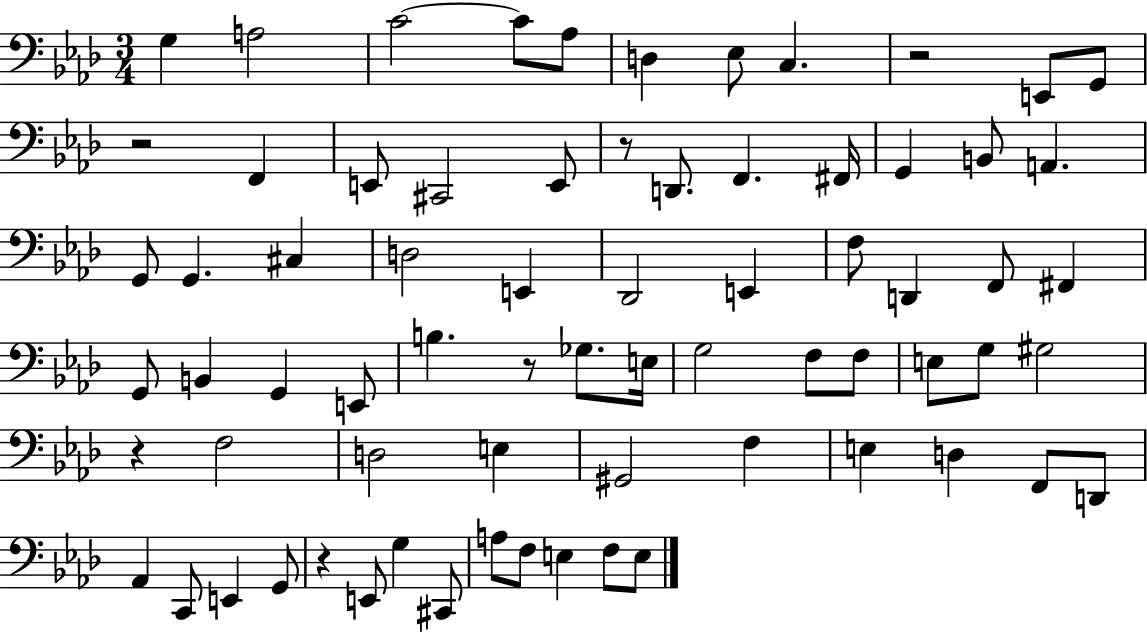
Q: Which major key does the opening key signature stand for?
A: Ab major